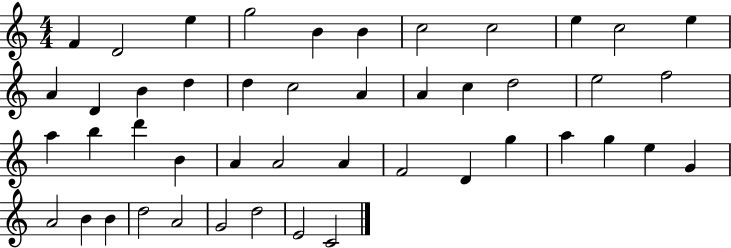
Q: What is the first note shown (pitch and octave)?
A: F4